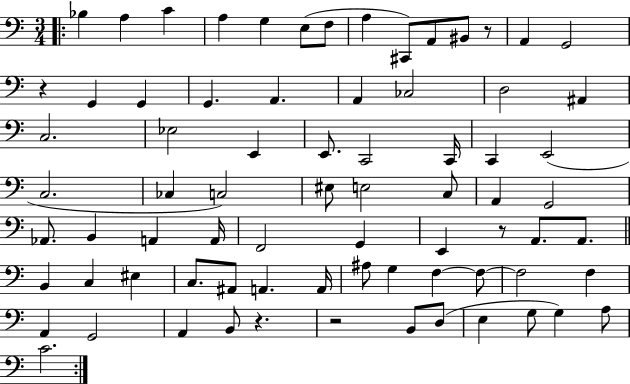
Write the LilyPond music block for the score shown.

{
  \clef bass
  \numericTimeSignature
  \time 3/4
  \key c \major
  \repeat volta 2 { \bar ".|:" bes4 a4 c'4 | a4 g4 e8( f8 | a4 cis,8) a,8 bis,8 r8 | a,4 g,2 | \break r4 g,4 g,4 | g,4. a,4. | a,4 ces2 | d2 ais,4 | \break c2. | ees2 e,4 | e,8. c,2 c,16 | c,4 e,2( | \break c2. | ces4 c2) | eis8 e2 c8 | a,4 g,2 | \break aes,8. b,4 a,4 a,16 | f,2 g,4 | e,4 r8 a,8. a,8. | \bar "||" \break \key c \major b,4 c4 eis4 | c8. ais,8 a,4. a,16 | ais8 g4 f4~ f8~ | f2 f4 | \break a,4 g,2 | a,4 b,8 r4. | r2 b,8 d8( | e4 g8 g4) a8 | \break c'2. | }
}